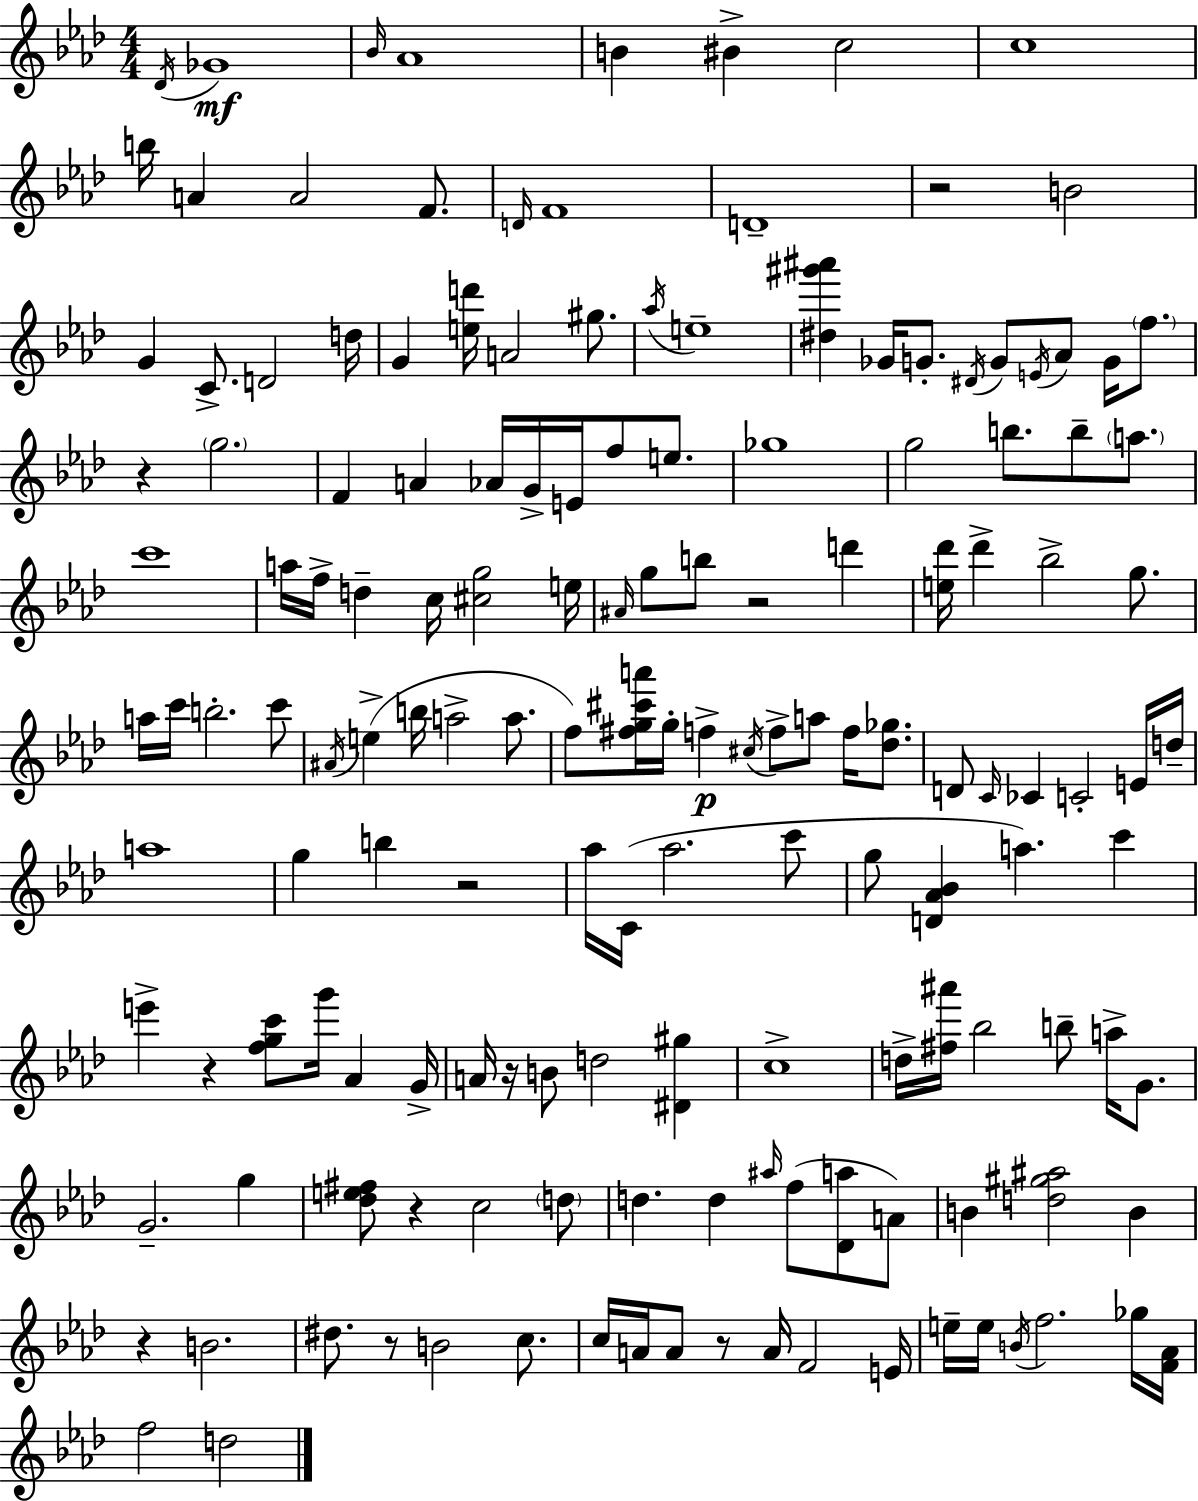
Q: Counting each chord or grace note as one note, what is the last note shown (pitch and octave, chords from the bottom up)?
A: D5